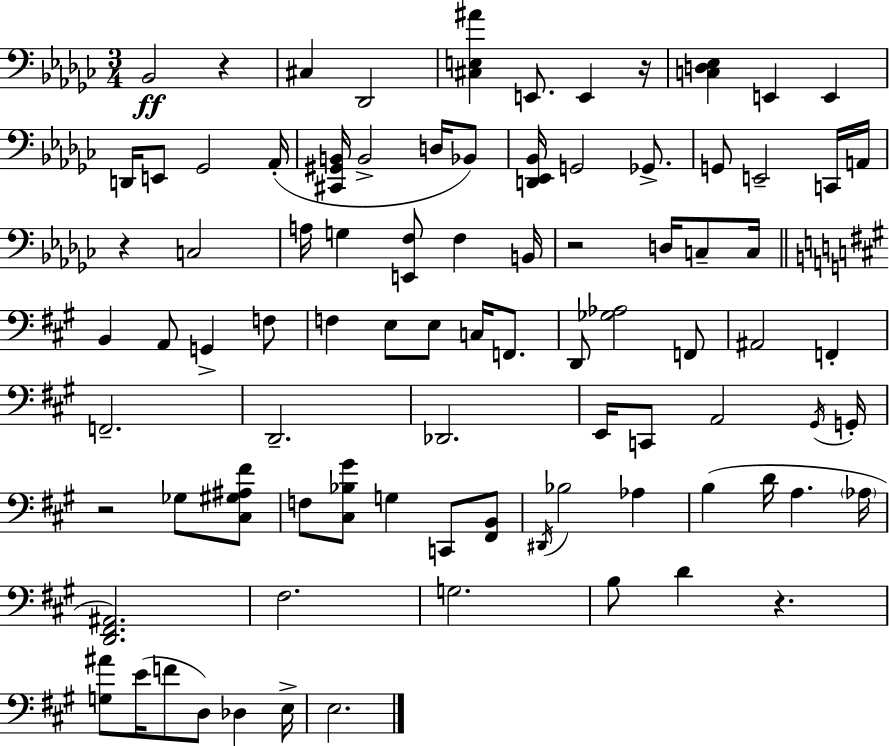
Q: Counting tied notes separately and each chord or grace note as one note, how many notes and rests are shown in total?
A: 87